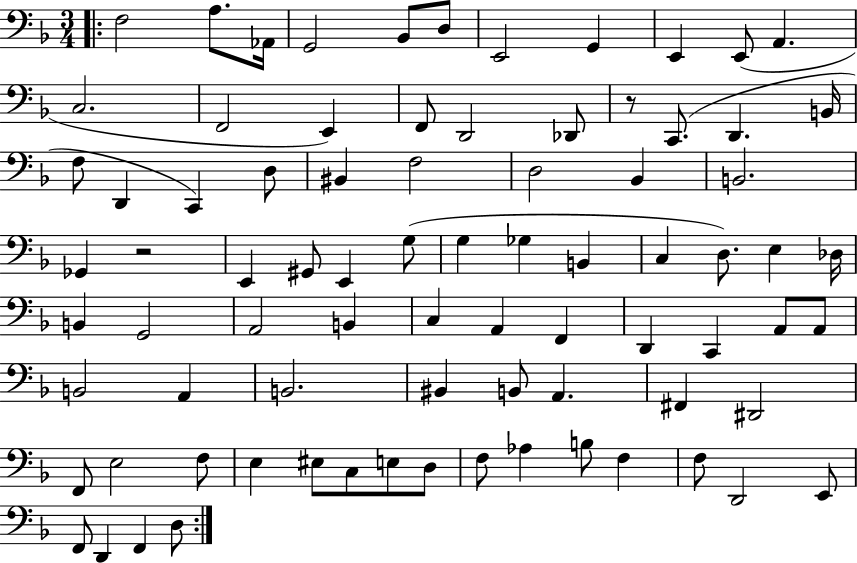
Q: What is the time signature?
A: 3/4